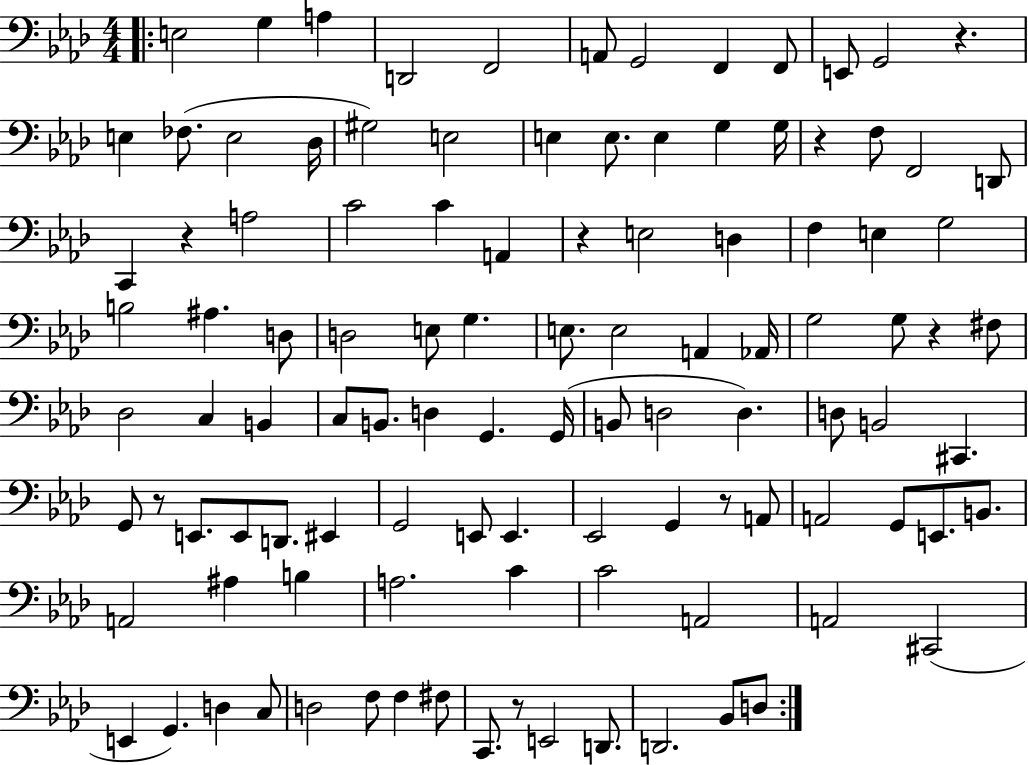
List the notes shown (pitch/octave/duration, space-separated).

E3/h G3/q A3/q D2/h F2/h A2/e G2/h F2/q F2/e E2/e G2/h R/q. E3/q Fb3/e. E3/h Db3/s G#3/h E3/h E3/q E3/e. E3/q G3/q G3/s R/q F3/e F2/h D2/e C2/q R/q A3/h C4/h C4/q A2/q R/q E3/h D3/q F3/q E3/q G3/h B3/h A#3/q. D3/e D3/h E3/e G3/q. E3/e. E3/h A2/q Ab2/s G3/h G3/e R/q F#3/e Db3/h C3/q B2/q C3/e B2/e. D3/q G2/q. G2/s B2/e D3/h D3/q. D3/e B2/h C#2/q. G2/e R/e E2/e. E2/e D2/e. E#2/q G2/h E2/e E2/q. Eb2/h G2/q R/e A2/e A2/h G2/e E2/e. B2/e. A2/h A#3/q B3/q A3/h. C4/q C4/h A2/h A2/h C#2/h E2/q G2/q. D3/q C3/e D3/h F3/e F3/q F#3/e C2/e. R/e E2/h D2/e. D2/h. Bb2/e D3/e